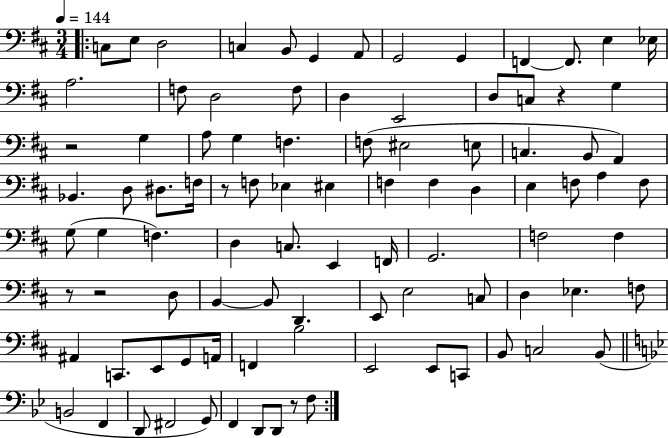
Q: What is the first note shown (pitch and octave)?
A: C3